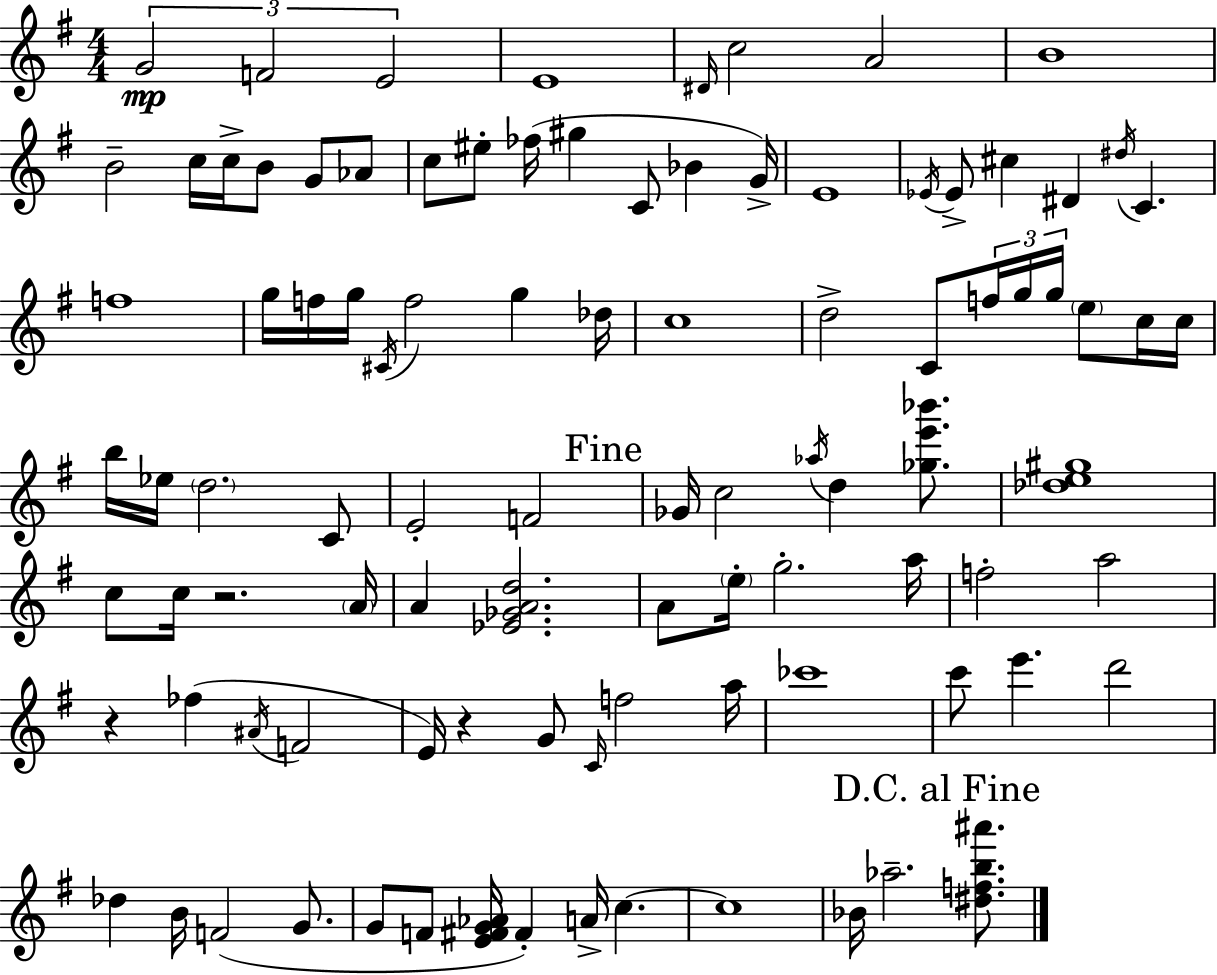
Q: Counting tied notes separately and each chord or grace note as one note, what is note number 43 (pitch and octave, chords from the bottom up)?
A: E5